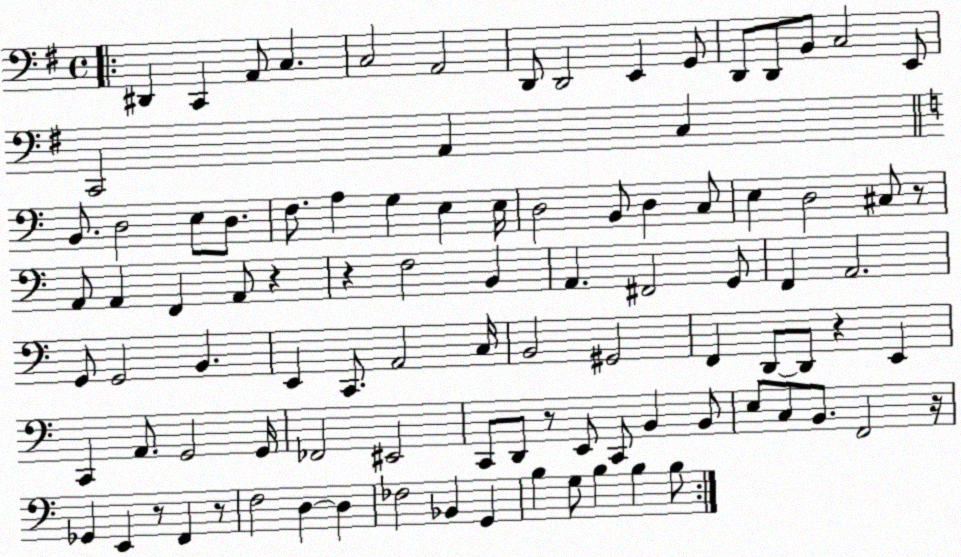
X:1
T:
M:C
L:1/8
K:G clef=bass
|: ^D,,2 C,,2 A,, C,3 | C,4 A,,4 | D,, D,,4 E,,2 G,, | D,, D,, B,, C,4 E,, |
C,,4 A,,2 C,2 ||
K:C clef=bass
B,,3/2 D,4 E, D,3/2 | F,3/2 A,2 G,2 E,2 E,/2 | D,4 B,, D,2 C, | E,2 D,4 ^C, z |
A,, A,,2 F,,2 A,, z2 | z2 F,4 B,,2 | A,,3 ^F,,4 G,, | F,,2 A,,6 |
G,, G,,4 B,,3 | E,,2 C,,3/2 A,,4 C,/2 | B,,4 ^G,,4 | F,,2 D,,- D,, z2 E,,2 |
C,,2 A,,3/2 G,,4 G,,/2 | _F,,4 ^E,,4 | C,, D,, z E,, C,, B,,2 B,, | E, C, B,,3/2 F,,4 z/2 |
_G,,2 E,,2 z F,,2 z | F,4 D,2- D,2 | _F,4 _B,,2 G,,2 | B,2 G, B,2 B,2 B, :|